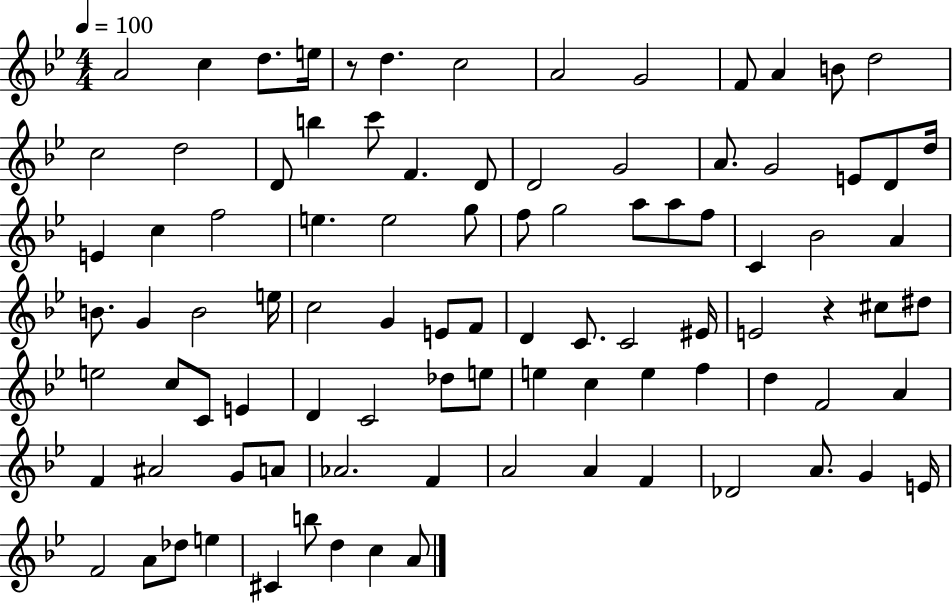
{
  \clef treble
  \numericTimeSignature
  \time 4/4
  \key bes \major
  \tempo 4 = 100
  a'2 c''4 d''8. e''16 | r8 d''4. c''2 | a'2 g'2 | f'8 a'4 b'8 d''2 | \break c''2 d''2 | d'8 b''4 c'''8 f'4. d'8 | d'2 g'2 | a'8. g'2 e'8 d'8 d''16 | \break e'4 c''4 f''2 | e''4. e''2 g''8 | f''8 g''2 a''8 a''8 f''8 | c'4 bes'2 a'4 | \break b'8. g'4 b'2 e''16 | c''2 g'4 e'8 f'8 | d'4 c'8. c'2 eis'16 | e'2 r4 cis''8 dis''8 | \break e''2 c''8 c'8 e'4 | d'4 c'2 des''8 e''8 | e''4 c''4 e''4 f''4 | d''4 f'2 a'4 | \break f'4 ais'2 g'8 a'8 | aes'2. f'4 | a'2 a'4 f'4 | des'2 a'8. g'4 e'16 | \break f'2 a'8 des''8 e''4 | cis'4 b''8 d''4 c''4 a'8 | \bar "|."
}